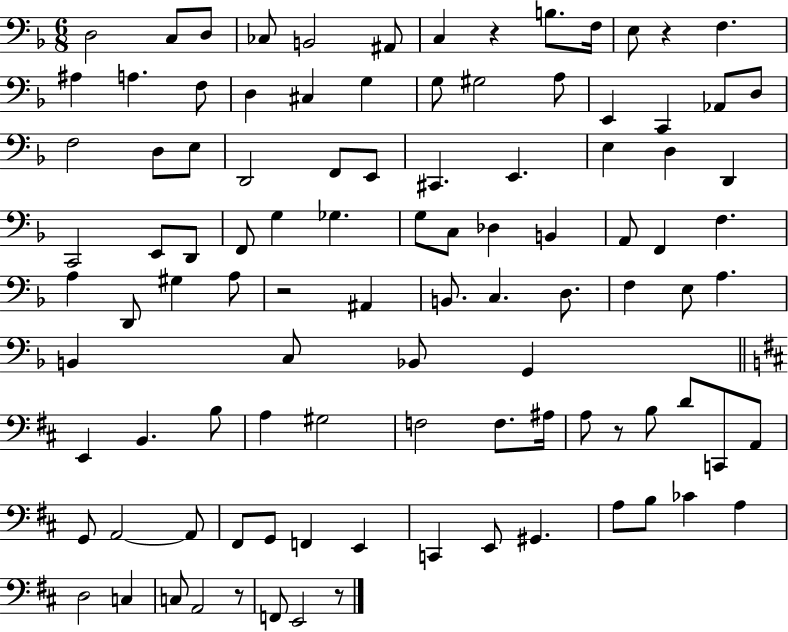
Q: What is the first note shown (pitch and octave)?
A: D3